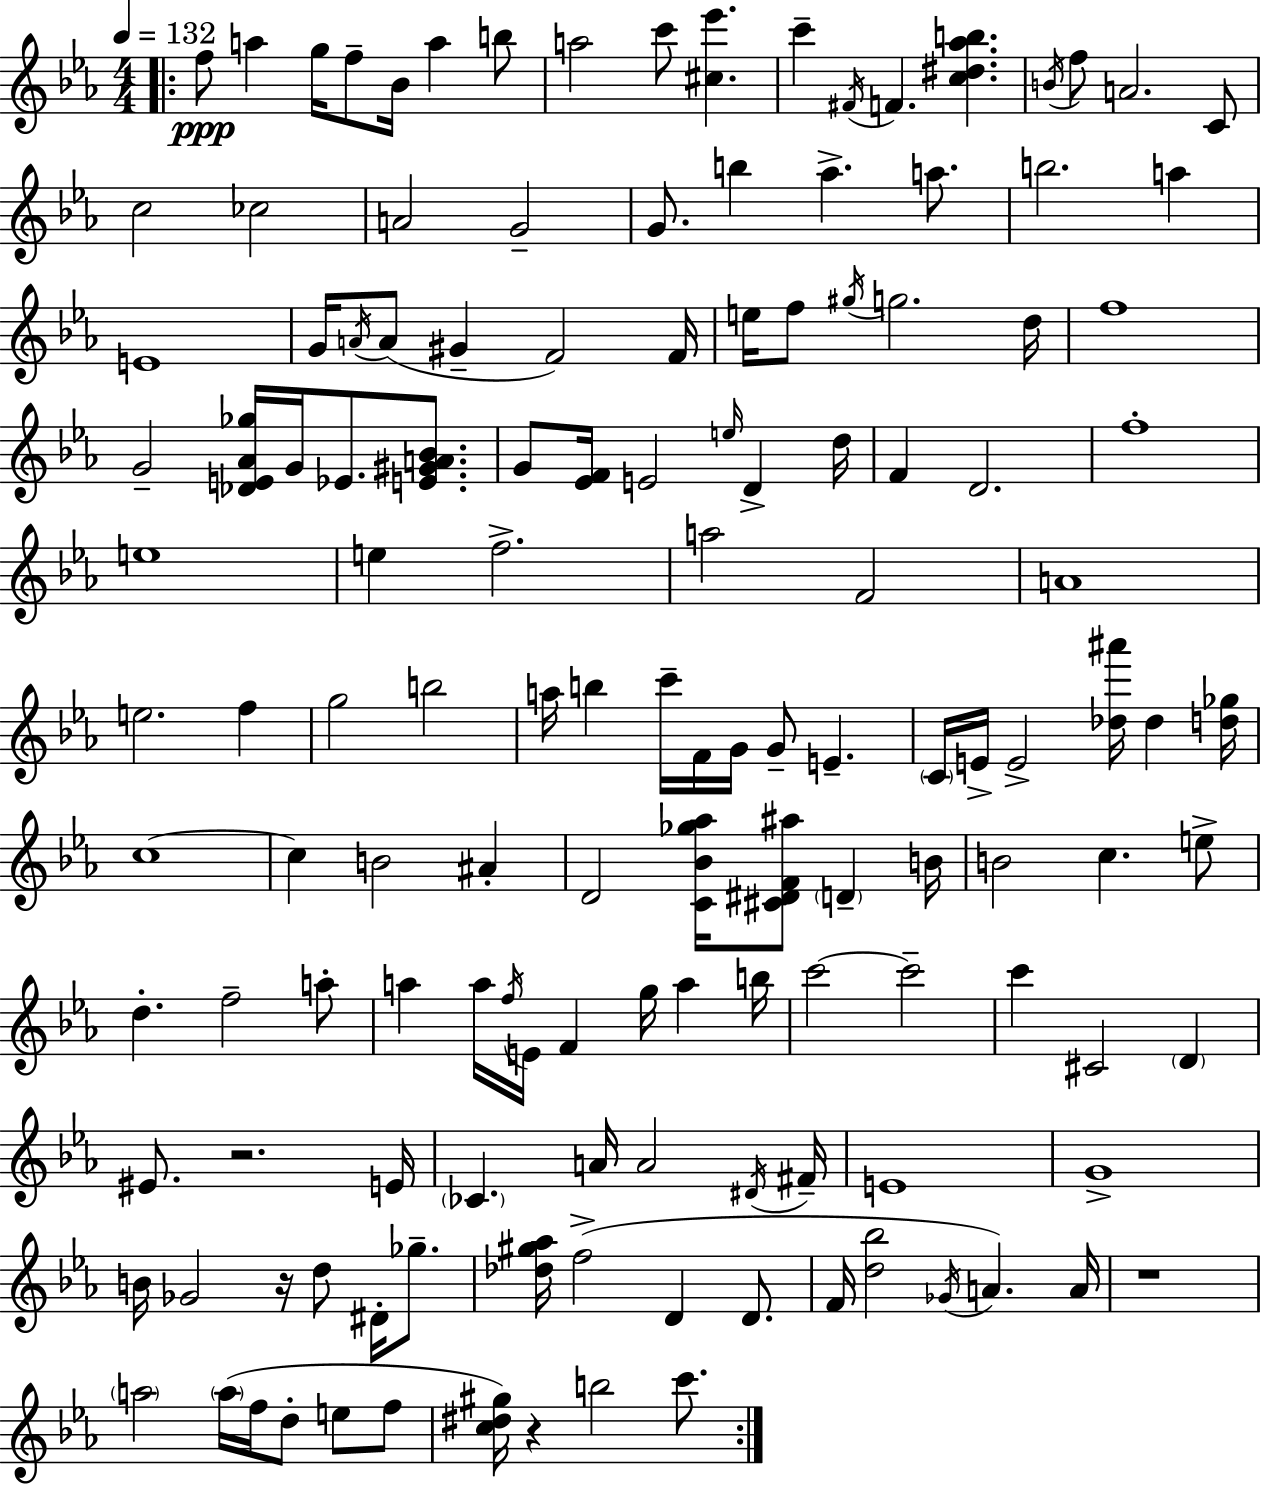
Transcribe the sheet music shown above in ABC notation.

X:1
T:
M:4/4
L:1/8
Q:1/4=132
K:Eb
|: !ppp!f =a2 g/2 !tenuto!f B/2 =a2 =b | =a4 c' [^ce']3 | !tenuto!c'2 {/^F/2} =F3 [c^da=b]3 | {/=B/2} f =A6 C |
c4 _c4 | =A4 !tenuto!G4 | G3/2 =b2 !accent!a3 =a3/2 | =b6 =a2 |
=E8 | G/2 {/=A/2} (=A !tenuto!^G2 F4) F/2 | =e/2 f {/^g/2} =g6 d/2 | f8 |
!tenuto!G4 [_D=EA_g]/2 =G/2 _E3/2 [=E^G=AB]3/2 | G [EF]/2 =E4 {=e/2} !accent!D2 d/2 | F2 D6 | .f8 |
=e8 | =e2 !accent!f6 | =a4 F4 | =A8 |
=e6 f2 | g4 =b4 | =a/2 =b2 !tenuto!c'/2 F/2 G/2 !tenuto!G !tenuto!=E3 | C/2 !accent!=E/2 !accent!=E4 [_d^a']/2 _d2 [=d_g]/2 |
c8- | c2 =B4 .^A2 | D4 [CB_ga]/2 [^C^DF^a] !tenuto!=D2 =B/2 | =B4 c3 !accent!=e |
.d3 !tenuto!f4 .=a | =a2 =a/2 {/f/2} =E/2 F2 g/2 =a2 =b/2 | c'4- !tenuto!c'4 | c'2 ^C4 D2 |
^E3/2 z6 =E/2 | _C3 =A/2 =A4 {/^D/2} !tenuto!^F/2 | =E8 | !accent!G8 |
=B/2 _G4 z/2 d .^D/2 !tenuto!_g3/2 | [_d^ga]/2 (!accent!f4 =D2 =D3/2 | F/2 [db]4 {/_G/2} =A3) =A/2 | z8 |
=a4 (=a/2 f/2 .d =e f | [c^d^g]/2) z2 =b4 c'3/2 :|